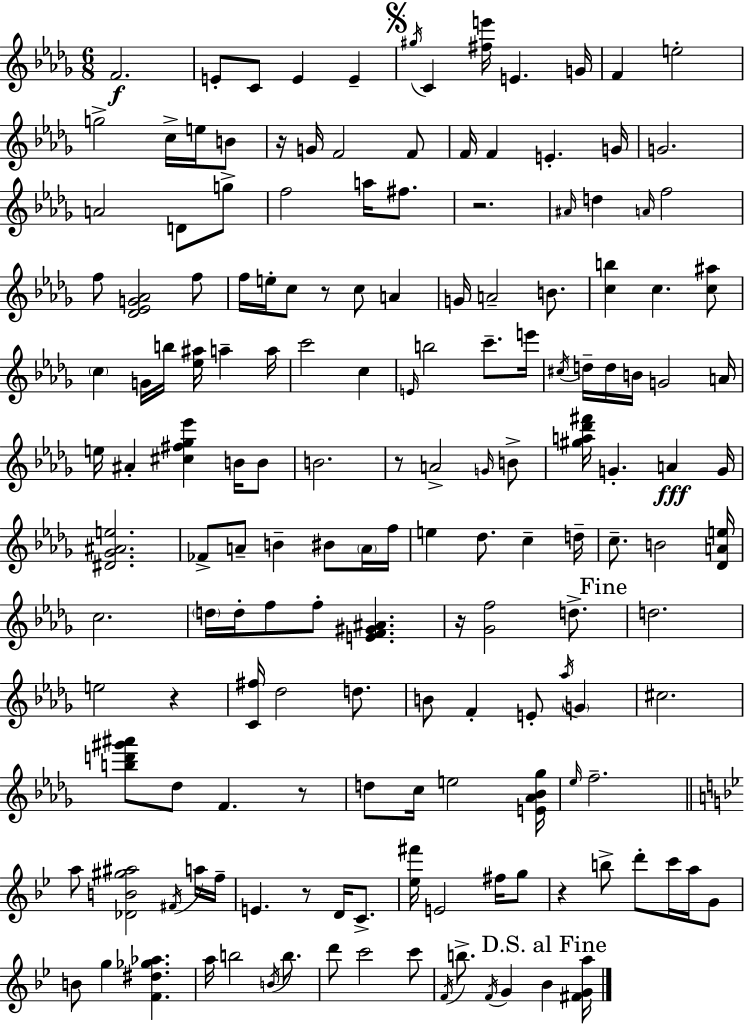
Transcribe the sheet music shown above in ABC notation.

X:1
T:
M:6/8
L:1/8
K:Bbm
!f!F6 | .=E C =E2 !tenuto!=E2 !segno!| {/^g/2} C2 [^f=e']/2 =E3 =G/2 | F2 .=e4 |
!accent!=g4 !accent!c/2 =e/2 =B | z/2 =G/2 F4 F | F/2 F2 .=E3 =G/2 | =G6 |
=A4 =D !accent!=g | f4 =a/2 ^f3/2 | z6 | {^A/2} =d2 {=A/2} f4 |
f [DE=GA]4 f | f/2 .=e/2 c z c =A2 | =G/2 !tenuto!=A4 =B3/2 | [c=b]2 c3 [c^a] |
c2 =G/2 =b/2 [e^a]/2 !tenuto!=a2 =a/2 | c'4 c2 | {=E/2} =b4 !tenuto!c'3/2 =e'/2 | {/^c/2} !tenuto!=d/2 =d/2 =B/2 =G4 =A/2 |
=e/2 .^A2 [^c^fg_e']2 =B/2 =B | =B6 | z !accent!=A4 {=G/2} !accent!=B | [^g=ad'^f']/2 .=G3 !fff!=A2 =G/2 |
[^DG^A=e]6 | !accent!_F !tenuto!=A !tenuto!=B2 ^B =A/2 =f/2 | =e2 d3/2 !tenuto!c2 !tenuto!=d/2 | !tenuto!c3/2 =B4 [D=A=e]/2 |
c6 | =d/2 .=d/2 f .f [=EF^G^A]3 | z/2 [Gf]4 !accent!=d3/2 "^Fine"| =d6 |
=e4 z2 | [C^f]/2 d4 =d3/2 | =B .F2 .=E {/a/2} =G2 | ^c6 |
[=b=d'^g'^a'] _d F3 z | =d c/2 =e4 [=EABg]/2 | {e/2} !tenuto!f6 ||
K:Bb
a [_D=B^g^a]4 {/^F/2} =a/2 !tenuto!=f/2 | =E3 z D/2 !accent!C3/2 | [e^f']/2 =E4 ^f/2 g | z2 !accent!=b .d' c'/2 a/2 G |
=B g2 [F^d_g_a]3 | a/2 =b4 {/=B/2} =b3/2 | d' c'4 c' | {/F/2} !accent!=b3/2 {/F/2} G2 _B2 [^FGa]/2 "^D.S. al Fine"|]